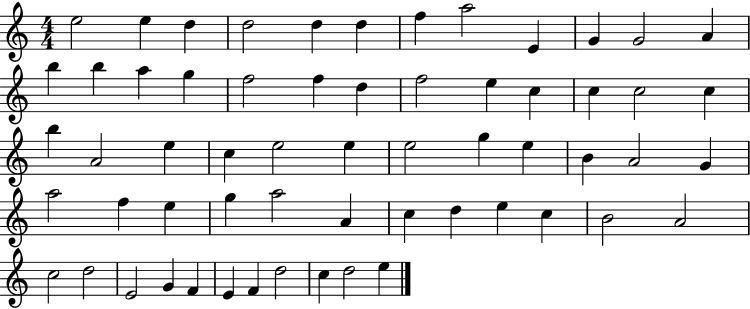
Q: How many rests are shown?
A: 0